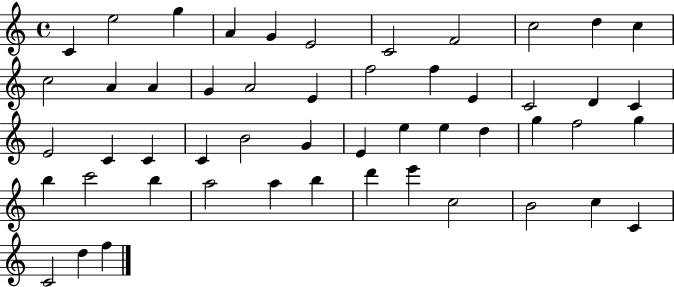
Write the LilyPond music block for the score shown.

{
  \clef treble
  \time 4/4
  \defaultTimeSignature
  \key c \major
  c'4 e''2 g''4 | a'4 g'4 e'2 | c'2 f'2 | c''2 d''4 c''4 | \break c''2 a'4 a'4 | g'4 a'2 e'4 | f''2 f''4 e'4 | c'2 d'4 c'4 | \break e'2 c'4 c'4 | c'4 b'2 g'4 | e'4 e''4 e''4 d''4 | g''4 f''2 g''4 | \break b''4 c'''2 b''4 | a''2 a''4 b''4 | d'''4 e'''4 c''2 | b'2 c''4 c'4 | \break c'2 d''4 f''4 | \bar "|."
}